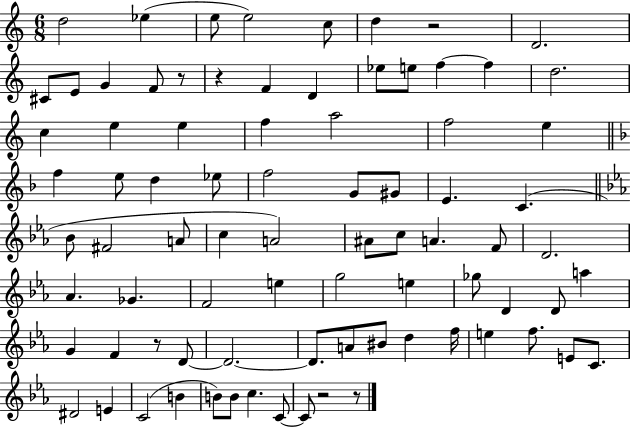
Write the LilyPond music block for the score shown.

{
  \clef treble
  \numericTimeSignature
  \time 6/8
  \key c \major
  d''2 ees''4( | e''8 e''2) c''8 | d''4 r2 | d'2. | \break cis'8 e'8 g'4 f'8 r8 | r4 f'4 d'4 | ees''8 e''8 f''4~ f''4 | d''2. | \break c''4 e''4 e''4 | f''4 a''2 | f''2 e''4 | \bar "||" \break \key d \minor f''4 e''8 d''4 ees''8 | f''2 g'8 gis'8 | e'4. c'4.( | \bar "||" \break \key ees \major bes'8 fis'2 a'8 | c''4 a'2) | ais'8 c''8 a'4. f'8 | d'2. | \break aes'4. ges'4. | f'2 e''4 | g''2 e''4 | ges''8 d'4 d'8 a''4 | \break g'4 f'4 r8 d'8~ | d'2.~ | d'8. a'8 bis'8 d''4 f''16 | e''4 f''8. e'8 c'8. | \break dis'2 e'4 | c'2( b'4 | b'8) b'8 c''4. c'8~ | c'8 r2 r8 | \break \bar "|."
}